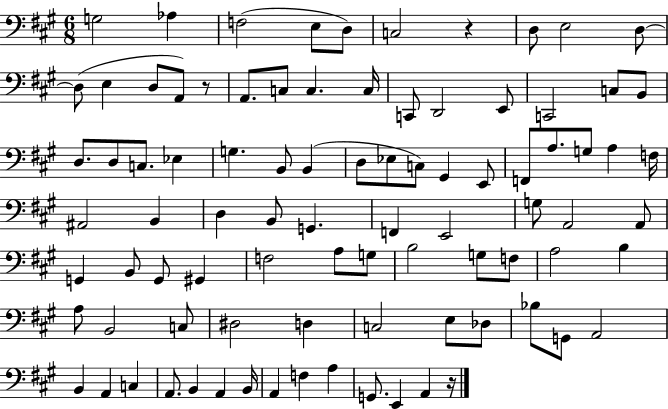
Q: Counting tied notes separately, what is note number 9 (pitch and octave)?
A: D3